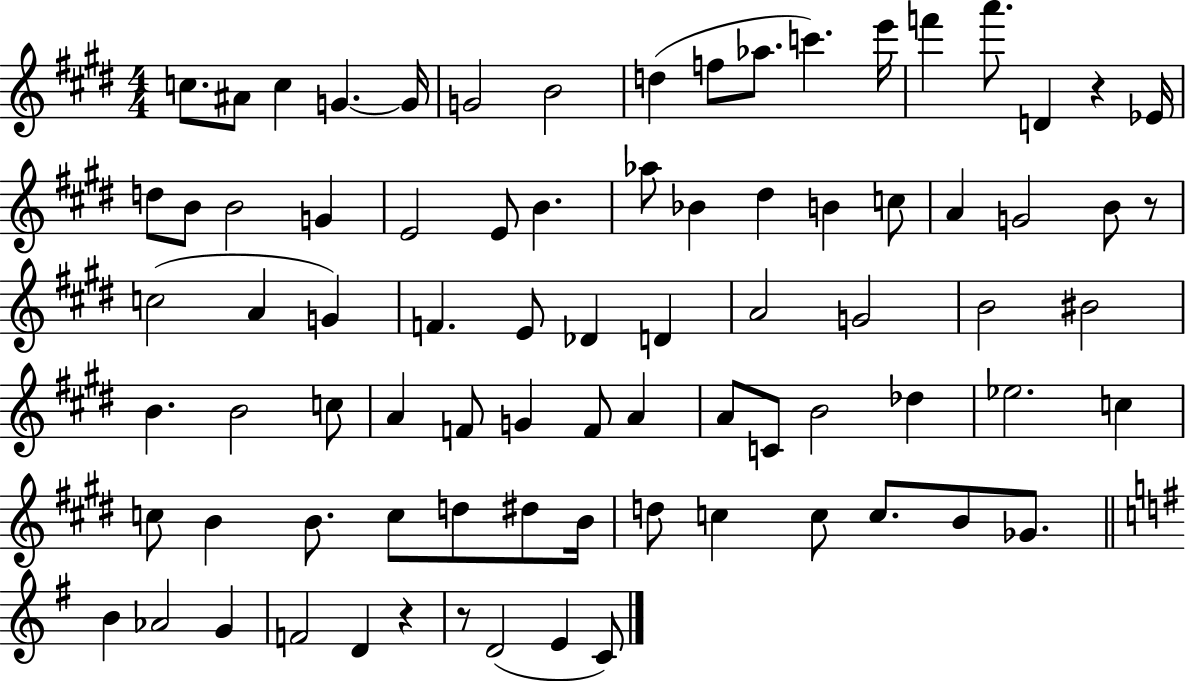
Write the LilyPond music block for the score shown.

{
  \clef treble
  \numericTimeSignature
  \time 4/4
  \key e \major
  c''8. ais'8 c''4 g'4.~ g'16 | g'2 b'2 | d''4( f''8 aes''8. c'''4.) e'''16 | f'''4 a'''8. d'4 r4 ees'16 | \break d''8 b'8 b'2 g'4 | e'2 e'8 b'4. | aes''8 bes'4 dis''4 b'4 c''8 | a'4 g'2 b'8 r8 | \break c''2( a'4 g'4) | f'4. e'8 des'4 d'4 | a'2 g'2 | b'2 bis'2 | \break b'4. b'2 c''8 | a'4 f'8 g'4 f'8 a'4 | a'8 c'8 b'2 des''4 | ees''2. c''4 | \break c''8 b'4 b'8. c''8 d''8 dis''8 b'16 | d''8 c''4 c''8 c''8. b'8 ges'8. | \bar "||" \break \key g \major b'4 aes'2 g'4 | f'2 d'4 r4 | r8 d'2( e'4 c'8) | \bar "|."
}